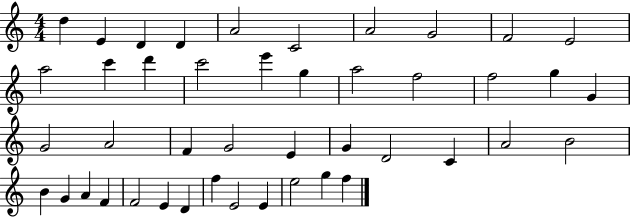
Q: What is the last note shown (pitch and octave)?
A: F5